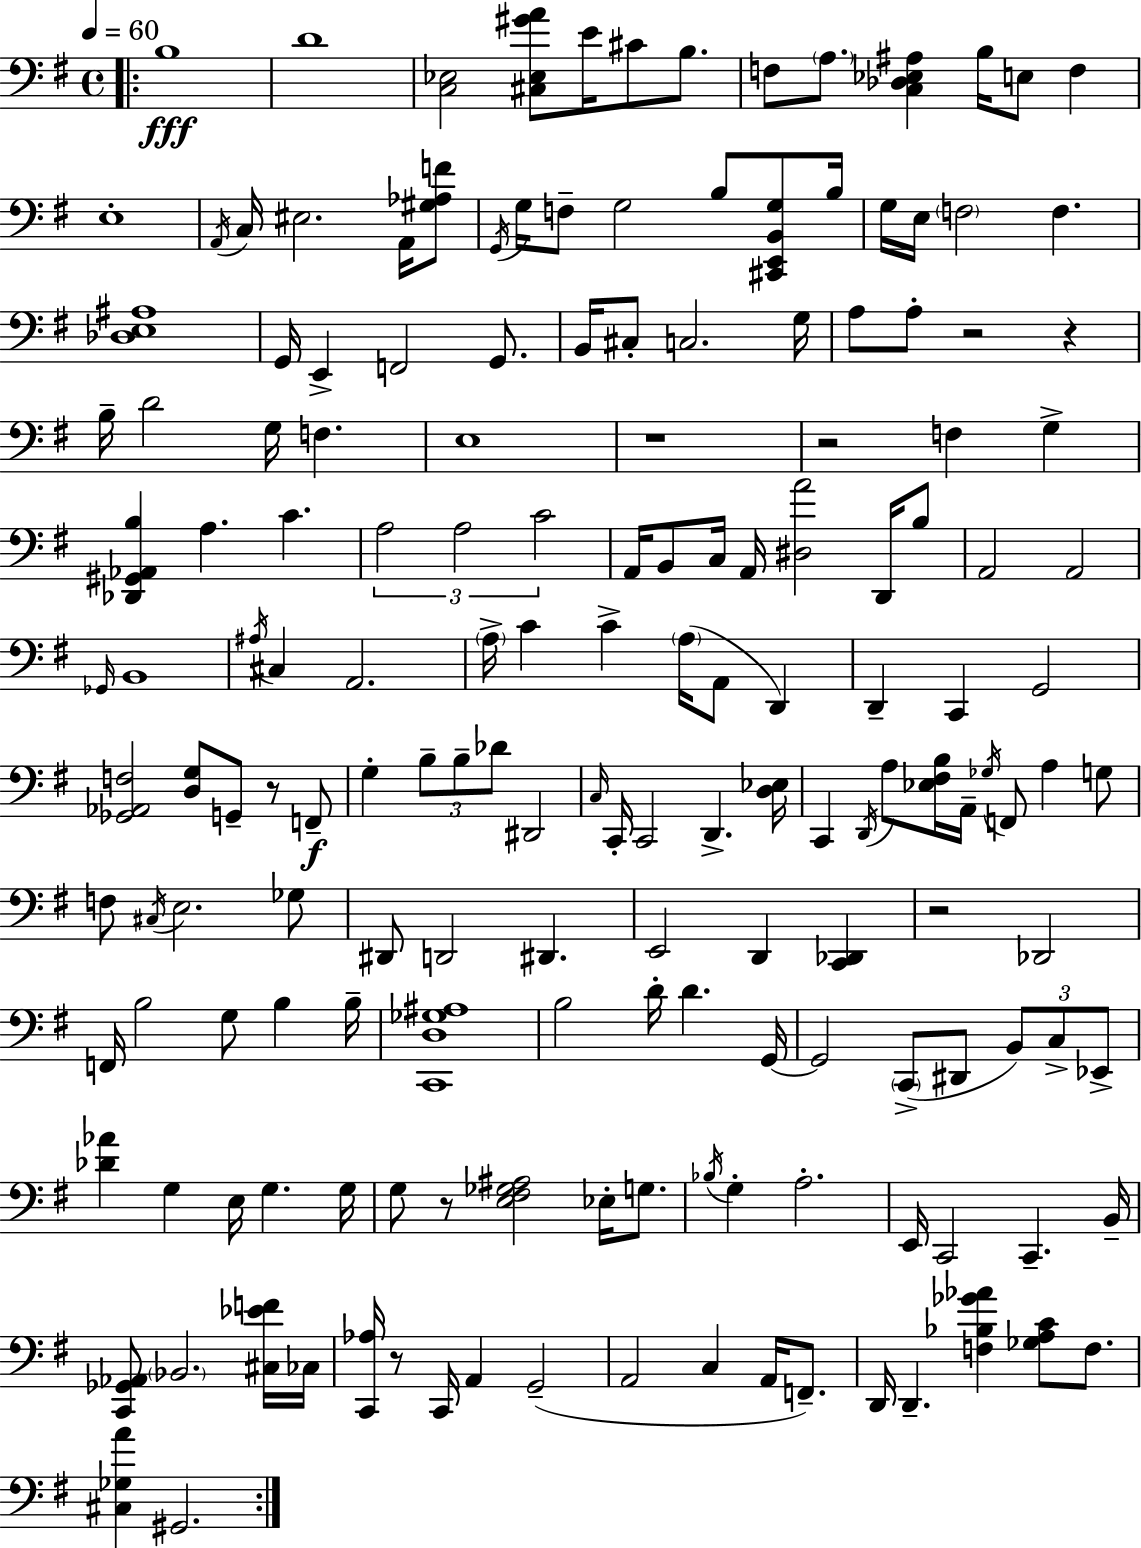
B3/w D4/w [C3,Eb3]/h [C#3,Eb3,G#4,A4]/e E4/s C#4/e B3/e. F3/e A3/e. [C3,Db3,Eb3,A#3]/q B3/s E3/e F3/q E3/w {A2/s} C3/s E#3/h. A2/s [G#3,Ab3,F4]/e {G2/s} G3/s F3/e G3/h B3/e [C#2,E2,B2,G3]/e B3/s G3/s E3/s F3/h F3/q. [Db3,E3,A#3]/w G2/s E2/q F2/h G2/e. B2/s C#3/e C3/h. G3/s A3/e A3/e R/h R/q B3/s D4/h G3/s F3/q. E3/w R/w R/h F3/q G3/q [Db2,G#2,Ab2,B3]/q A3/q. C4/q. 3(A3/h A3/h C4/h) A2/s B2/e C3/s A2/s [D#3,A4]/h D2/s B3/e A2/h A2/h {Gb2/s} B2/w {A#3/s} C#3/q A2/h. A3/s C4/q C4/q A3/s A2/e D2/q D2/q C2/q G2/h [Gb2,Ab2,F3]/h [D3,G3]/e G2/e R/e F2/e G3/q 3(B3/e B3/e Db4/e) D#2/h {C3/s} C2/s C2/h D2/q. [D3,Eb3]/s C2/q {D2/s} A3/e [Eb3,F#3,B3]/s A2/s {Gb3/s} F2/e A3/q G3/e F3/e {C#3/s} E3/h. Gb3/e D#2/e D2/h D#2/q. E2/h D2/q [C2,Db2]/q R/h Db2/h F2/s B3/h G3/e B3/q B3/s [C2,D3,Gb3,A#3]/w B3/h D4/s D4/q. G2/s G2/h C2/e D#2/e 3(B2/e C3/e Eb2/e) [Db4,Ab4]/q G3/q E3/s G3/q. G3/s G3/e R/e [E3,F#3,Gb3,A#3]/h Eb3/s G3/e. {Bb3/s} G3/q A3/h. E2/s C2/h C2/q. B2/s [C2,Gb2,Ab2]/e Bb2/h. [C#3,Eb4,F4]/s Cb3/s [C2,Ab3]/s R/e C2/s A2/q G2/h A2/h C3/q A2/s F2/e. D2/s D2/q. [F3,Bb3,Gb4,Ab4]/q [Gb3,A3,C4]/e F3/e. [C#3,Gb3,A4]/q G#2/h.